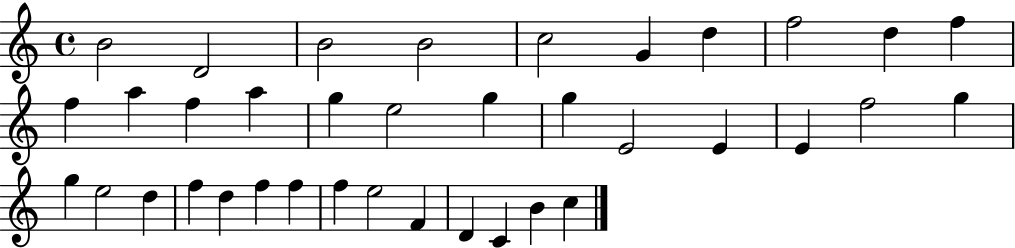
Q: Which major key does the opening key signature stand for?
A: C major